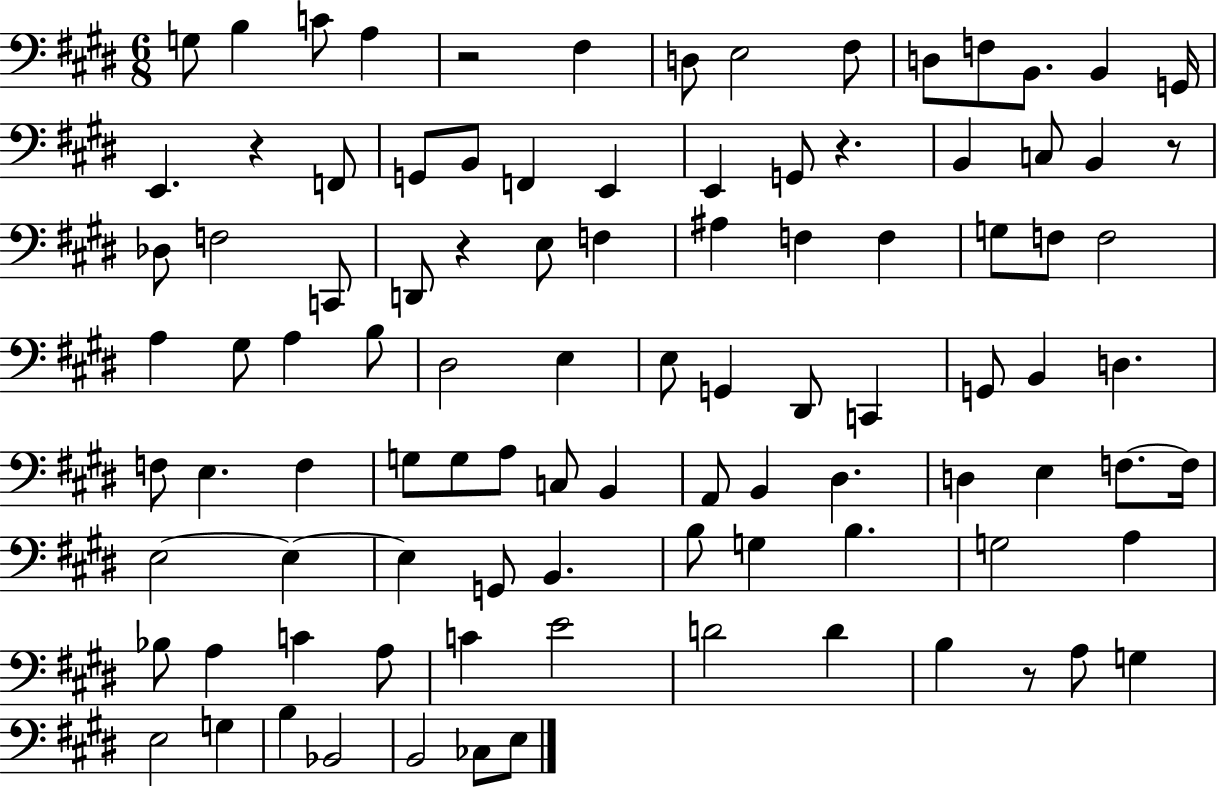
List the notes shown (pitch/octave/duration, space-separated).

G3/e B3/q C4/e A3/q R/h F#3/q D3/e E3/h F#3/e D3/e F3/e B2/e. B2/q G2/s E2/q. R/q F2/e G2/e B2/e F2/q E2/q E2/q G2/e R/q. B2/q C3/e B2/q R/e Db3/e F3/h C2/e D2/e R/q E3/e F3/q A#3/q F3/q F3/q G3/e F3/e F3/h A3/q G#3/e A3/q B3/e D#3/h E3/q E3/e G2/q D#2/e C2/q G2/e B2/q D3/q. F3/e E3/q. F3/q G3/e G3/e A3/e C3/e B2/q A2/e B2/q D#3/q. D3/q E3/q F3/e. F3/s E3/h E3/q E3/q G2/e B2/q. B3/e G3/q B3/q. G3/h A3/q Bb3/e A3/q C4/q A3/e C4/q E4/h D4/h D4/q B3/q R/e A3/e G3/q E3/h G3/q B3/q Bb2/h B2/h Cb3/e E3/e